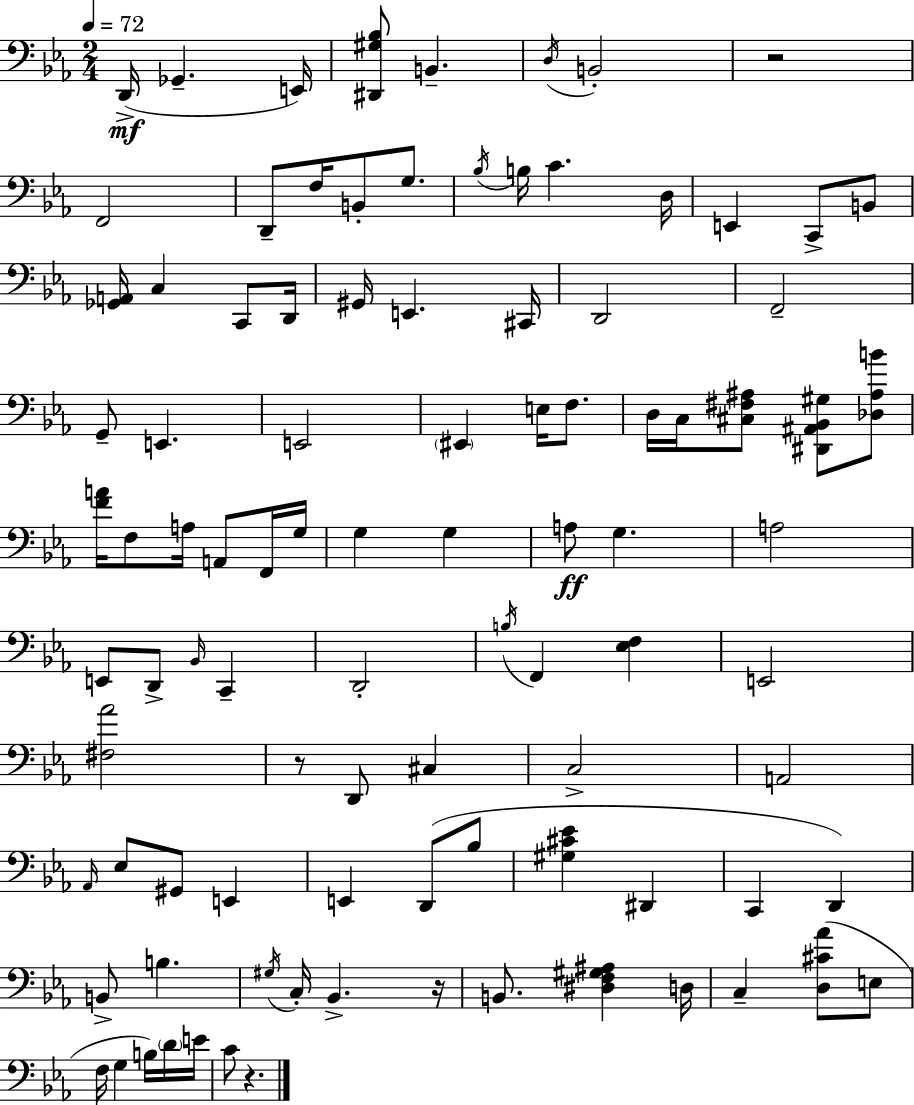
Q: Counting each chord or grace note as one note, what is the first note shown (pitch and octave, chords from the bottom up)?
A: D2